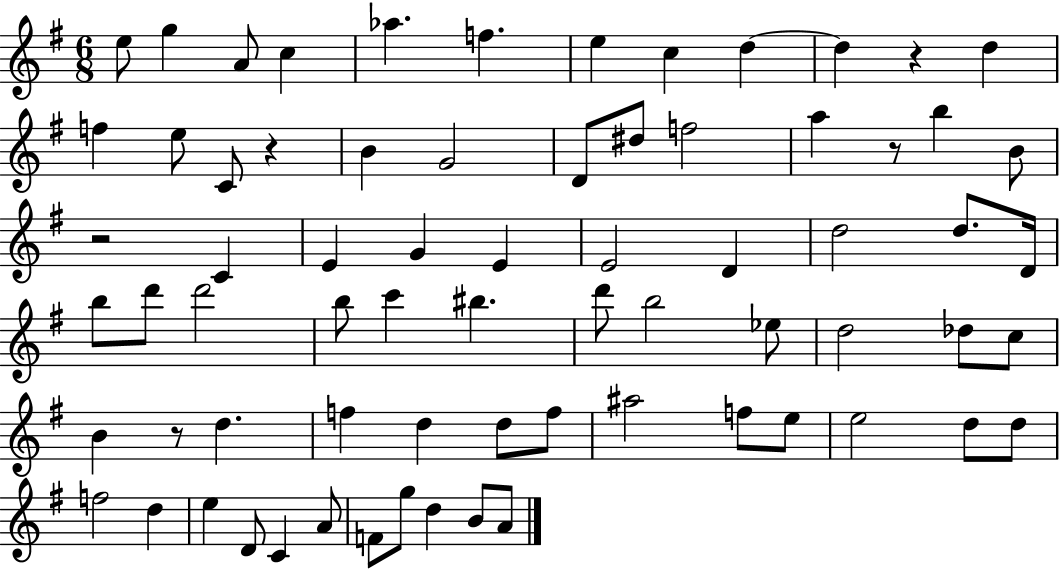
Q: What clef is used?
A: treble